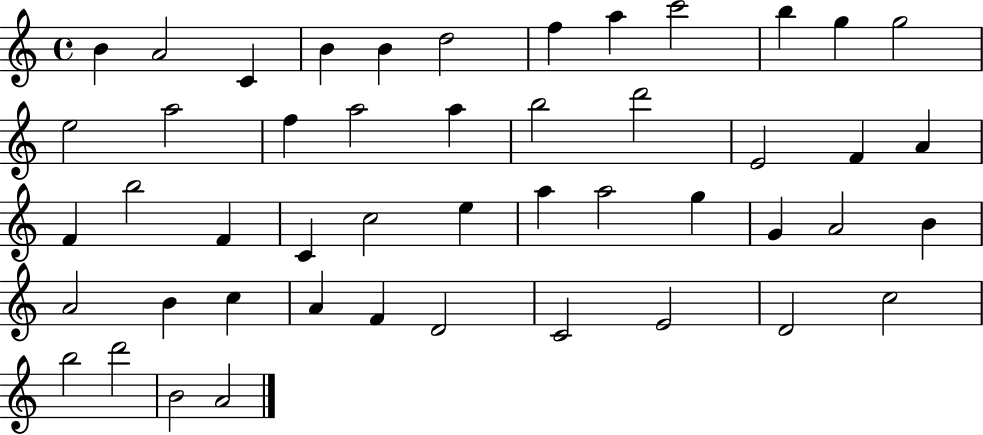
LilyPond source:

{
  \clef treble
  \time 4/4
  \defaultTimeSignature
  \key c \major
  b'4 a'2 c'4 | b'4 b'4 d''2 | f''4 a''4 c'''2 | b''4 g''4 g''2 | \break e''2 a''2 | f''4 a''2 a''4 | b''2 d'''2 | e'2 f'4 a'4 | \break f'4 b''2 f'4 | c'4 c''2 e''4 | a''4 a''2 g''4 | g'4 a'2 b'4 | \break a'2 b'4 c''4 | a'4 f'4 d'2 | c'2 e'2 | d'2 c''2 | \break b''2 d'''2 | b'2 a'2 | \bar "|."
}